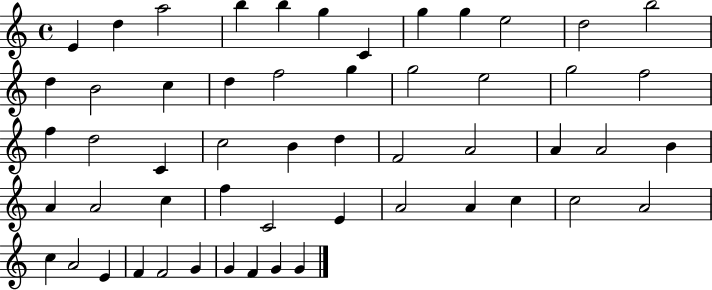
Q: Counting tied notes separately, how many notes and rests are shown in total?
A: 54